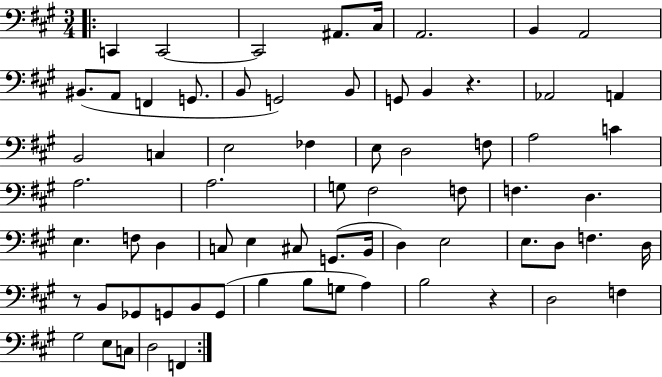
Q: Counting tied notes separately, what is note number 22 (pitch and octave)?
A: E3